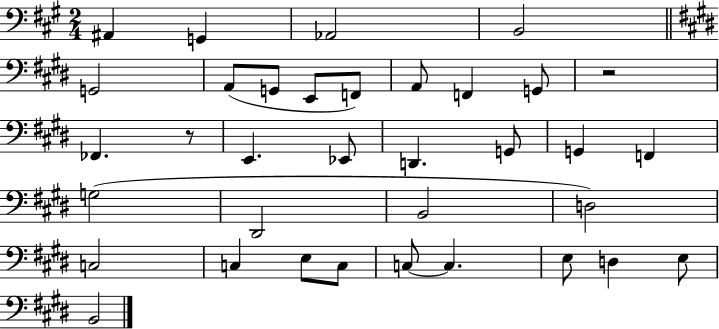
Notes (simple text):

A#2/q G2/q Ab2/h B2/h G2/h A2/e G2/e E2/e F2/e A2/e F2/q G2/e R/h Fb2/q. R/e E2/q. Eb2/e D2/q. G2/e G2/q F2/q G3/h D#2/h B2/h D3/h C3/h C3/q E3/e C3/e C3/e C3/q. E3/e D3/q E3/e B2/h